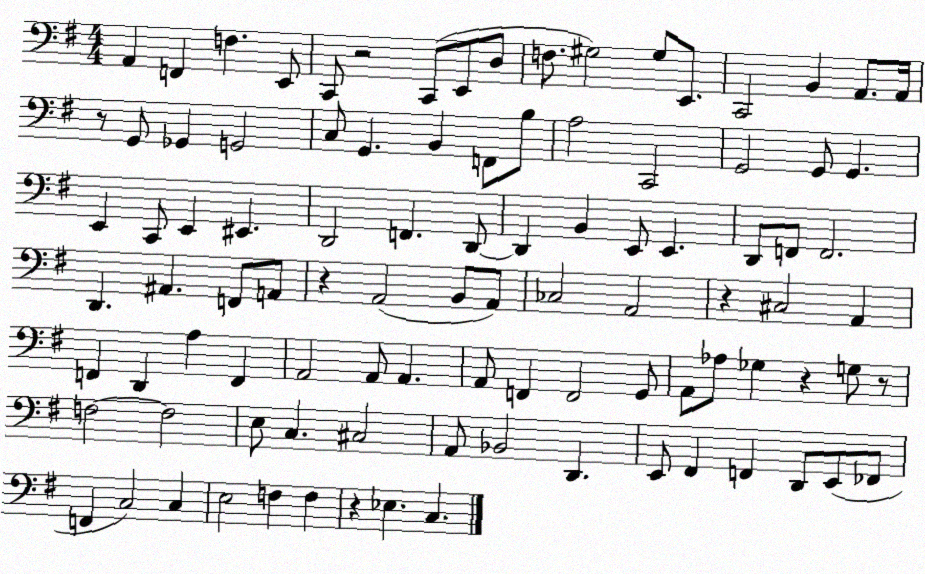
X:1
T:
M:4/4
L:1/8
K:G clef=bass
A,,2 =F,,2 =F,3 E,, | C,, z4 (C,, E,, D, | =F,3/2 ^G,4) ^G, E,,3/2 | C,,4 B,,2 A,,3/2 A,,/2 |
z G,, _G,,2 =G,,4 | C, G,,3 B,,2 =F,, B, | A,4 C,,4 | G,,4 G,, G,,3 |
E,,2 C,, E,,2 ^E,,3 | D,,4 =F,,3 D,,- | D,,2 B,,2 E,, E,,3 | D,, =F,, =F,,6 |
D,,3 ^A,,3 =F,, =A,, | z2 (A,,4 B,, A,,) | _C,4 A,,4 | z2 ^C,4 A,,2 |
=F,,2 D,,2 A,2 =F,,2 | A,,4 A,, A,,3 | A,, =F,,2 =F,,4 G,, | A,, _A, _G,2 z2 =G, z |
=F,4- =F,4 | E, C,3 ^C,4 | A,, _B,,4 D,,3 | E,, F,,2 =F,,2 D,, (E,, _F,, |
=F,,2 C,4) C,2 | E,4 =F,2 =F,2 | z2 _E,3 C,3 |]